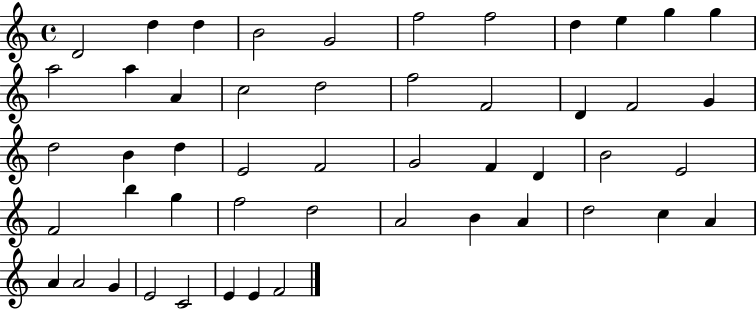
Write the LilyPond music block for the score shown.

{
  \clef treble
  \time 4/4
  \defaultTimeSignature
  \key c \major
  d'2 d''4 d''4 | b'2 g'2 | f''2 f''2 | d''4 e''4 g''4 g''4 | \break a''2 a''4 a'4 | c''2 d''2 | f''2 f'2 | d'4 f'2 g'4 | \break d''2 b'4 d''4 | e'2 f'2 | g'2 f'4 d'4 | b'2 e'2 | \break f'2 b''4 g''4 | f''2 d''2 | a'2 b'4 a'4 | d''2 c''4 a'4 | \break a'4 a'2 g'4 | e'2 c'2 | e'4 e'4 f'2 | \bar "|."
}